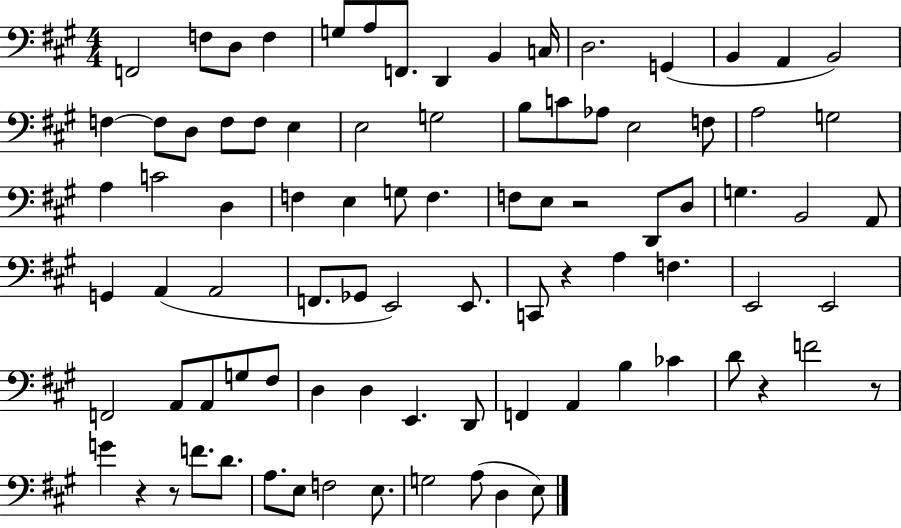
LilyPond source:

{
  \clef bass
  \numericTimeSignature
  \time 4/4
  \key a \major
  f,2 f8 d8 f4 | g8 a8 f,8. d,4 b,4 c16 | d2. g,4( | b,4 a,4 b,2) | \break f4~ f8 d8 f8 f8 e4 | e2 g2 | b8 c'8 aes8 e2 f8 | a2 g2 | \break a4 c'2 d4 | f4 e4 g8 f4. | f8 e8 r2 d,8 d8 | g4. b,2 a,8 | \break g,4 a,4( a,2 | f,8. ges,8 e,2) e,8. | c,8 r4 a4 f4. | e,2 e,2 | \break f,2 a,8 a,8 g8 fis8 | d4 d4 e,4. d,8 | f,4 a,4 b4 ces'4 | d'8 r4 f'2 r8 | \break g'4 r4 r8 f'8. d'8. | a8. e8 f2 e8. | g2 a8( d4 e8) | \bar "|."
}